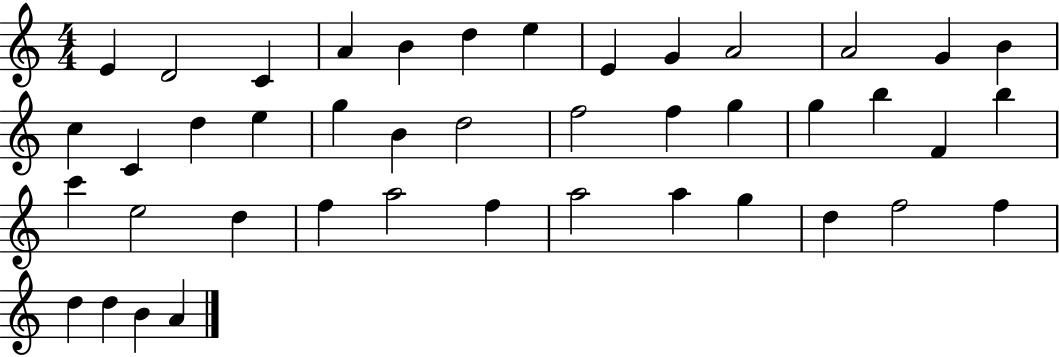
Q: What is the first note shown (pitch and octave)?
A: E4